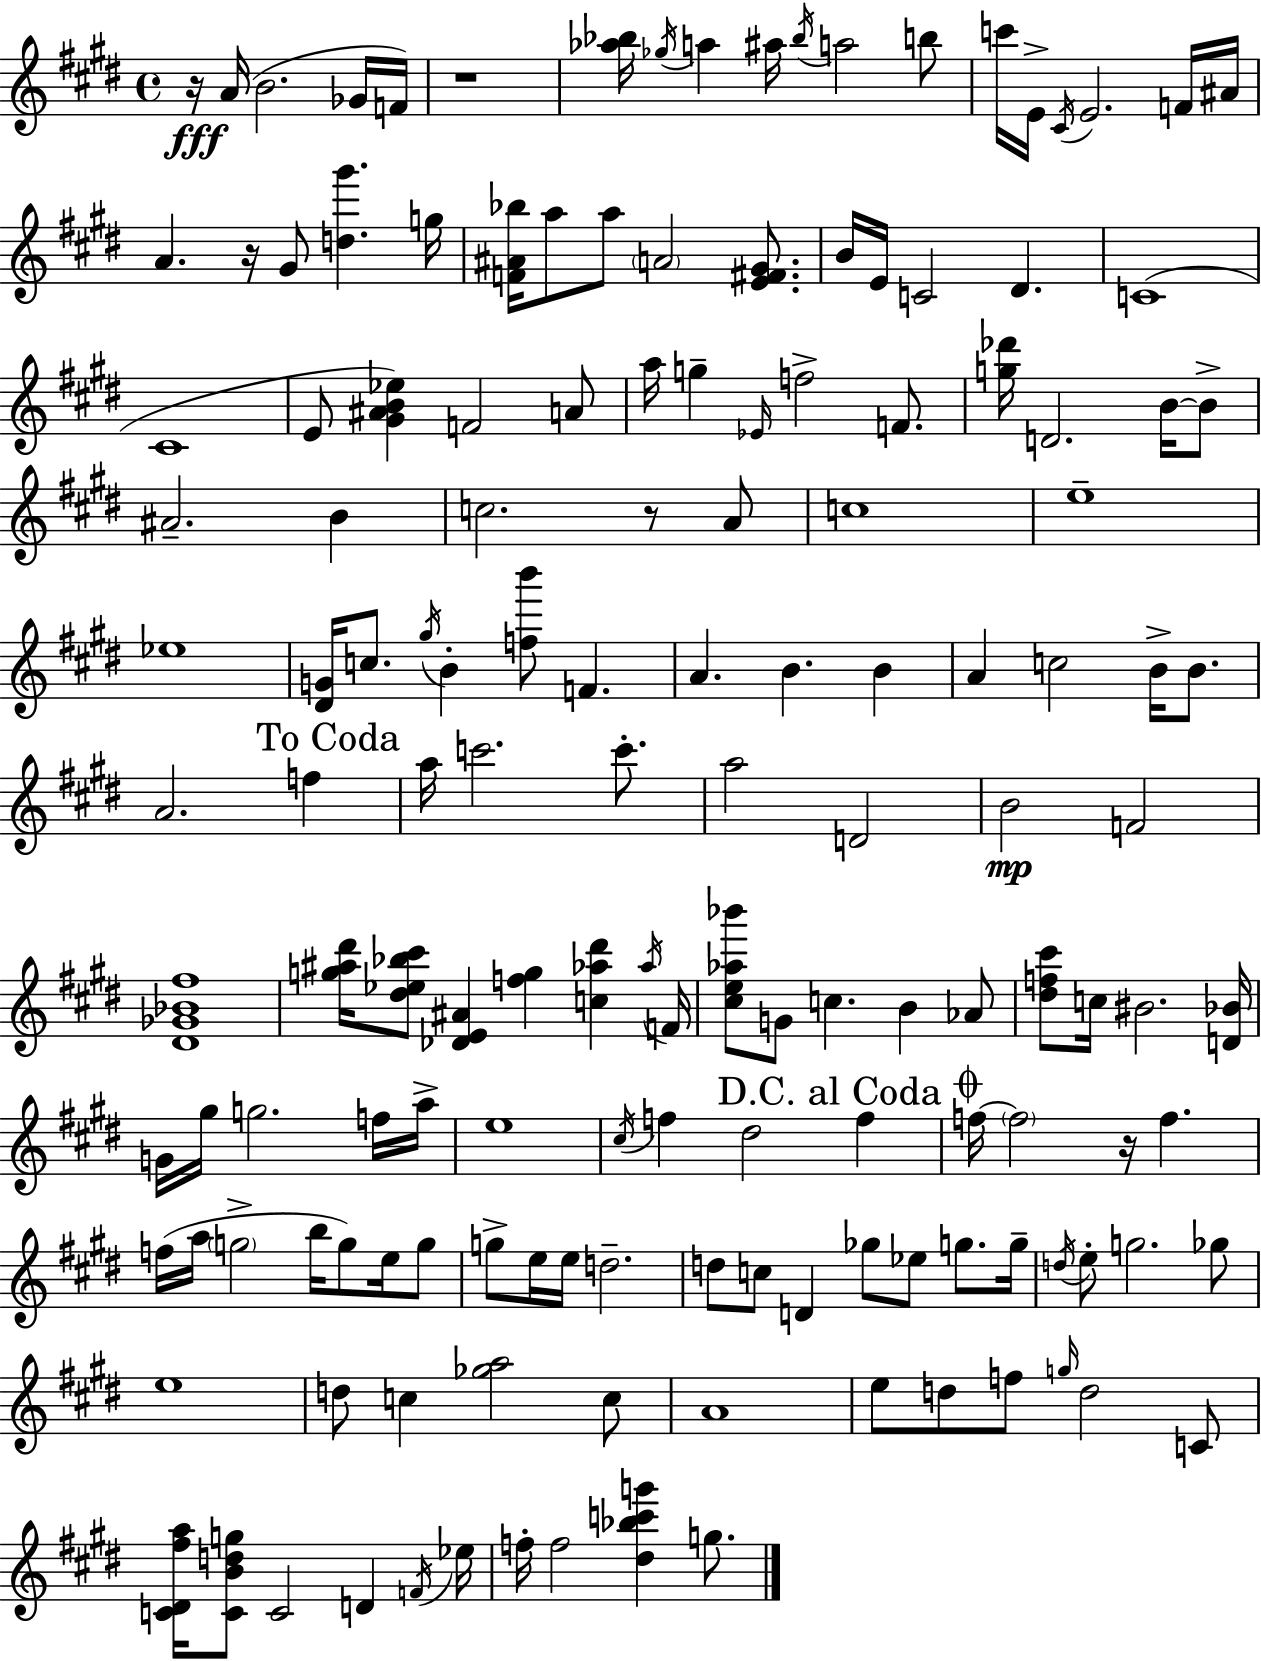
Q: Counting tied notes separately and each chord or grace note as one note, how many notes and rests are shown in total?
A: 153